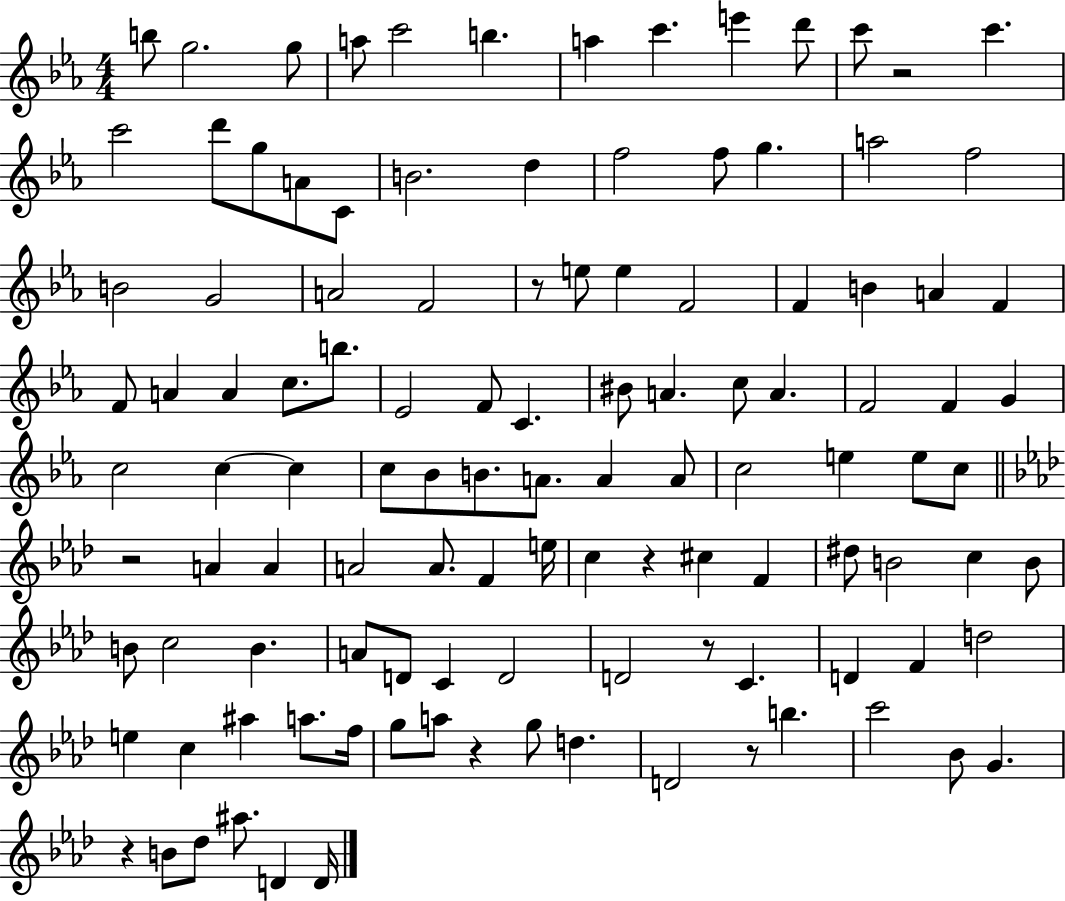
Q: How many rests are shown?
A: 8